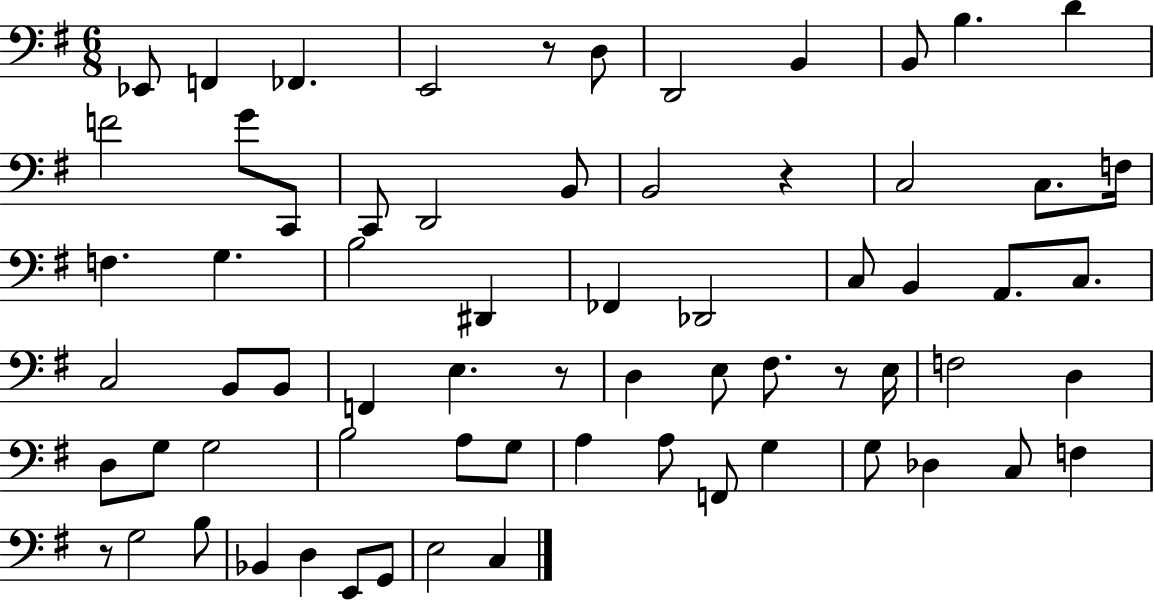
Eb2/e F2/q Fb2/q. E2/h R/e D3/e D2/h B2/q B2/e B3/q. D4/q F4/h G4/e C2/e C2/e D2/h B2/e B2/h R/q C3/h C3/e. F3/s F3/q. G3/q. B3/h D#2/q Fb2/q Db2/h C3/e B2/q A2/e. C3/e. C3/h B2/e B2/e F2/q E3/q. R/e D3/q E3/e F#3/e. R/e E3/s F3/h D3/q D3/e G3/e G3/h B3/h A3/e G3/e A3/q A3/e F2/e G3/q G3/e Db3/q C3/e F3/q R/e G3/h B3/e Bb2/q D3/q E2/e G2/e E3/h C3/q